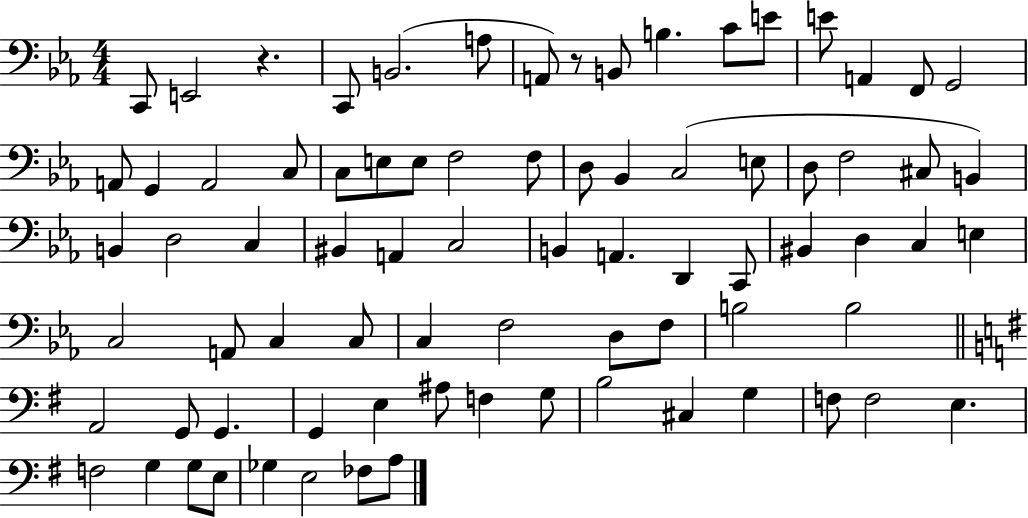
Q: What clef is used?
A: bass